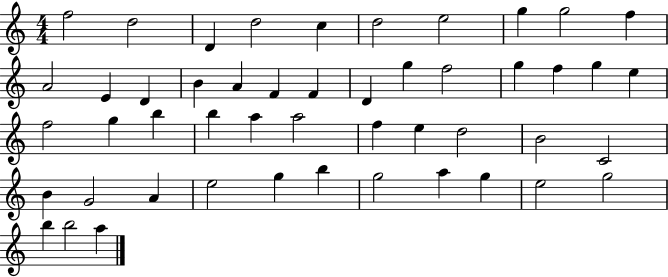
F5/h D5/h D4/q D5/h C5/q D5/h E5/h G5/q G5/h F5/q A4/h E4/q D4/q B4/q A4/q F4/q F4/q D4/q G5/q F5/h G5/q F5/q G5/q E5/q F5/h G5/q B5/q B5/q A5/q A5/h F5/q E5/q D5/h B4/h C4/h B4/q G4/h A4/q E5/h G5/q B5/q G5/h A5/q G5/q E5/h G5/h B5/q B5/h A5/q